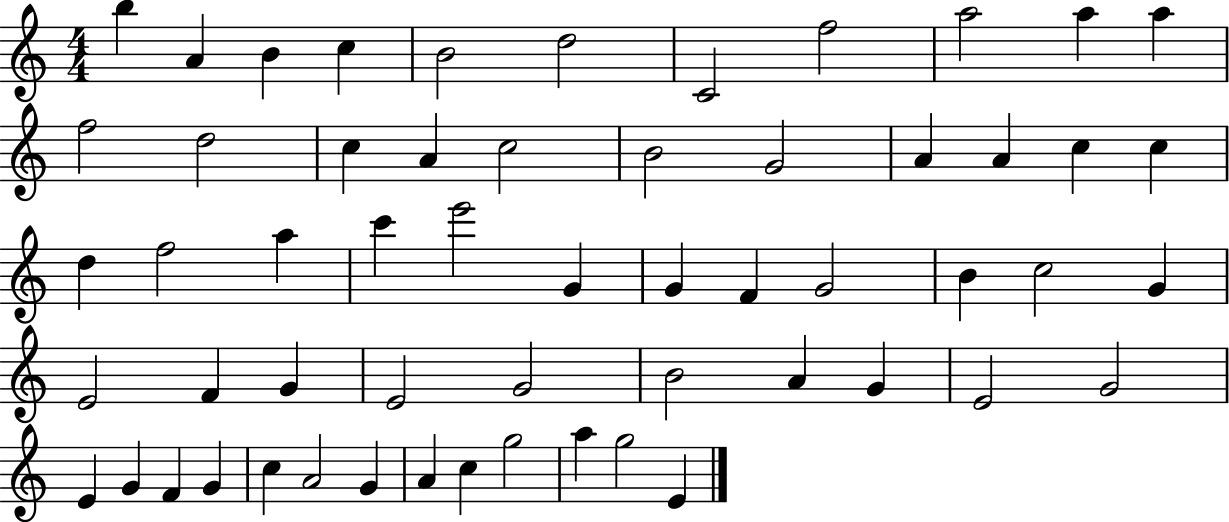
X:1
T:
M:4/4
L:1/8
K:C
b2 A2 B2 c2 | B4 d4 | C4 f4 | a4 a2 a2 |
f4 d4 | c2 A2 c4 | B4 G4 | A2 A2 c2 c2 |
d2 f4 a2 | c'2 e'4 G2 | G2 F2 G4 | B2 c4 G2 |
E4 F2 G2 | E4 G4 | B4 A2 G2 | E4 G4 |
E2 G2 F2 G2 | c2 A4 G2 | A2 c2 g4 | a2 g4 E2 |]